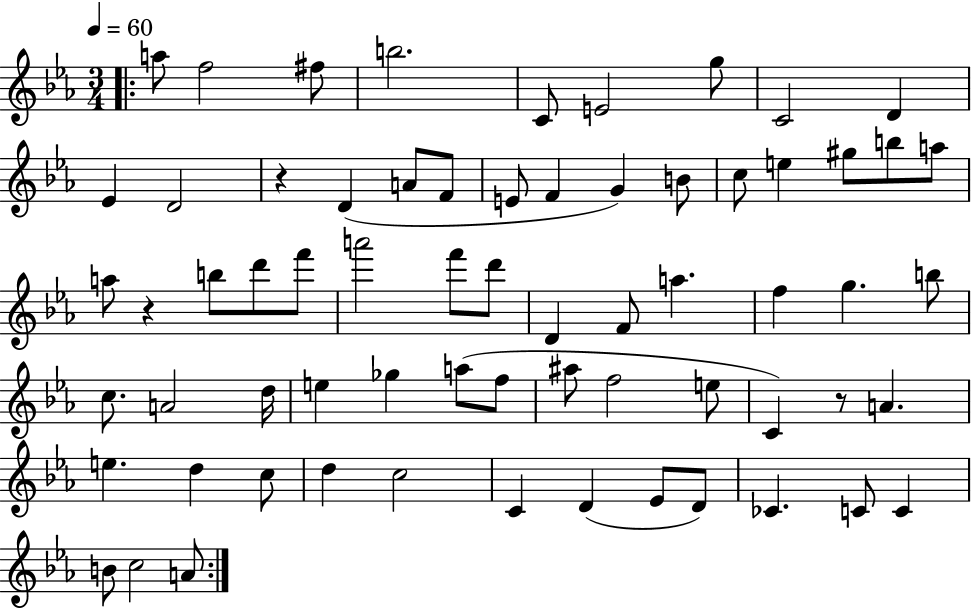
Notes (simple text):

A5/e F5/h F#5/e B5/h. C4/e E4/h G5/e C4/h D4/q Eb4/q D4/h R/q D4/q A4/e F4/e E4/e F4/q G4/q B4/e C5/e E5/q G#5/e B5/e A5/e A5/e R/q B5/e D6/e F6/e A6/h F6/e D6/e D4/q F4/e A5/q. F5/q G5/q. B5/e C5/e. A4/h D5/s E5/q Gb5/q A5/e F5/e A#5/e F5/h E5/e C4/q R/e A4/q. E5/q. D5/q C5/e D5/q C5/h C4/q D4/q Eb4/e D4/e Cb4/q. C4/e C4/q B4/e C5/h A4/e